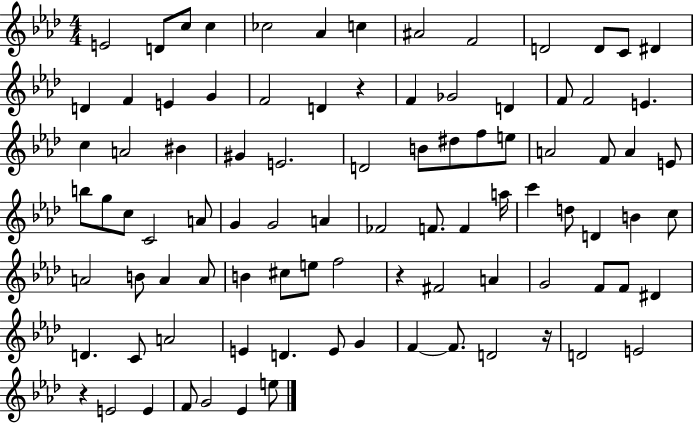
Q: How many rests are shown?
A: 4